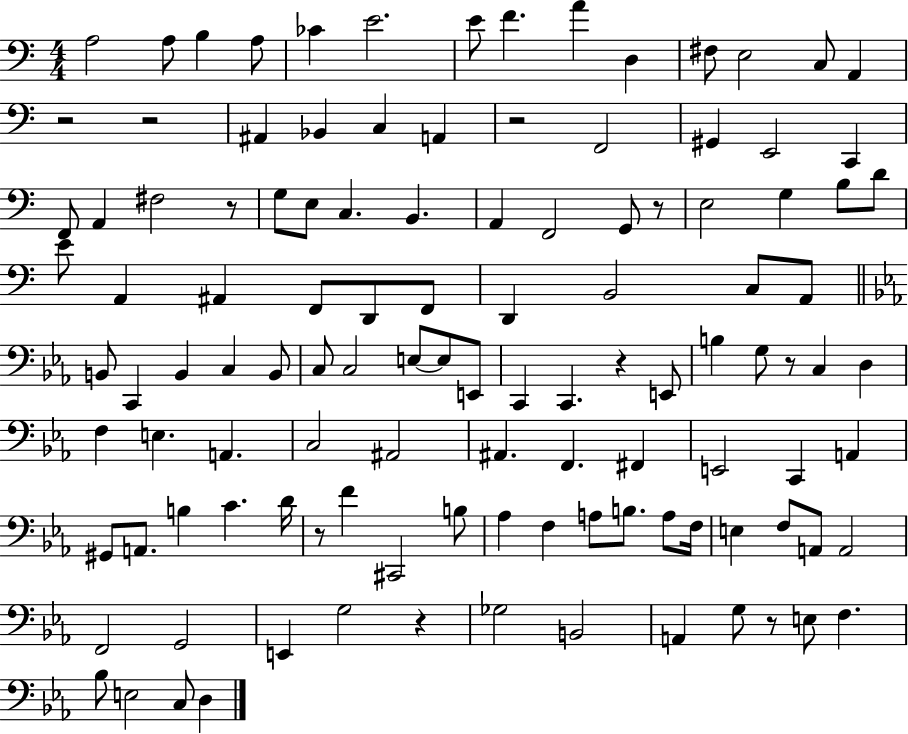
{
  \clef bass
  \numericTimeSignature
  \time 4/4
  \key c \major
  a2 a8 b4 a8 | ces'4 e'2. | e'8 f'4. a'4 d4 | fis8 e2 c8 a,4 | \break r2 r2 | ais,4 bes,4 c4 a,4 | r2 f,2 | gis,4 e,2 c,4 | \break f,8 a,4 fis2 r8 | g8 e8 c4. b,4. | a,4 f,2 g,8 r8 | e2 g4 b8 d'8 | \break e'8 a,4 ais,4 f,8 d,8 f,8 | d,4 b,2 c8 a,8 | \bar "||" \break \key c \minor b,8 c,4 b,4 c4 b,8 | c8 c2 e8~ e8 e,8 | c,4 c,4. r4 e,8 | b4 g8 r8 c4 d4 | \break f4 e4. a,4. | c2 ais,2 | ais,4. f,4. fis,4 | e,2 c,4 a,4 | \break gis,8 a,8. b4 c'4. d'16 | r8 f'4 cis,2 b8 | aes4 f4 a8 b8. a8 f16 | e4 f8 a,8 a,2 | \break f,2 g,2 | e,4 g2 r4 | ges2 b,2 | a,4 g8 r8 e8 f4. | \break bes8 e2 c8 d4 | \bar "|."
}